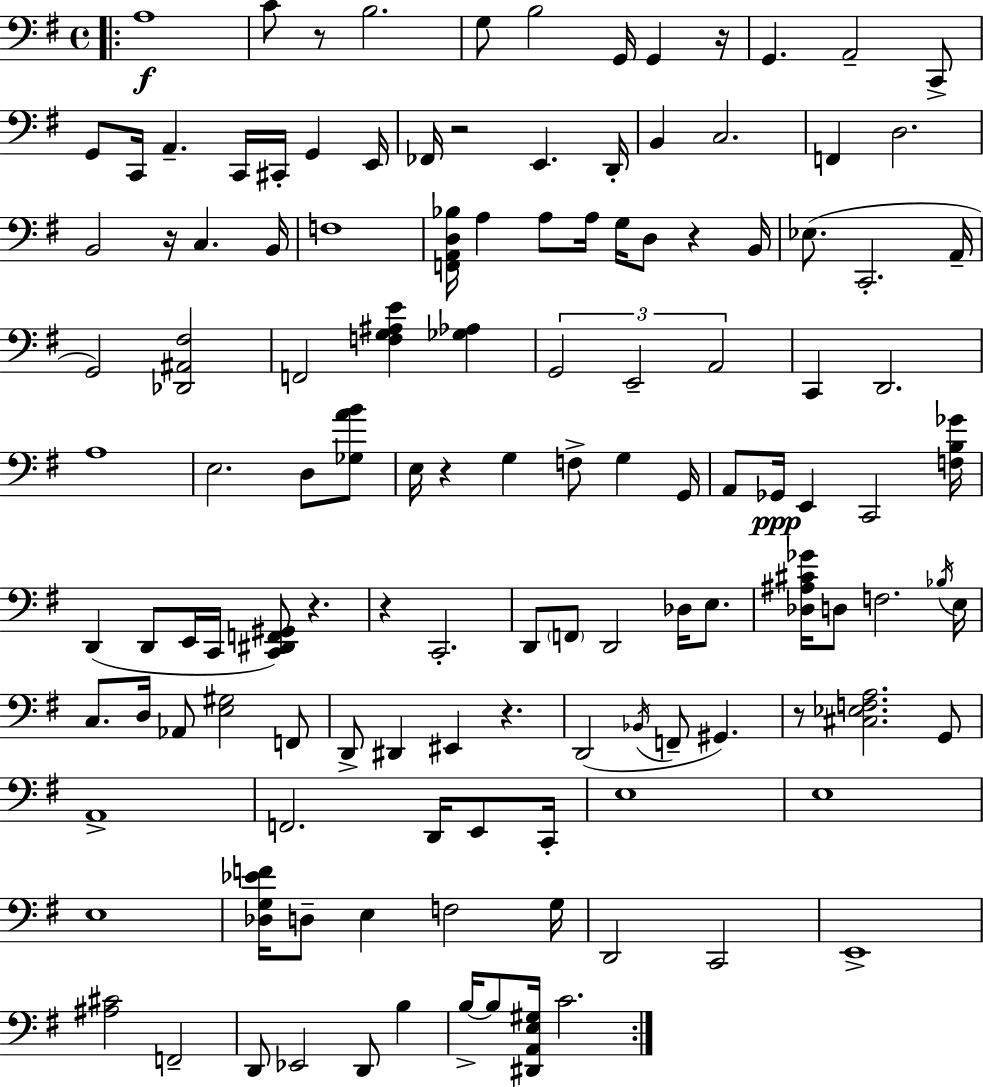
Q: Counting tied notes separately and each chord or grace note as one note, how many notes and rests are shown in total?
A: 128